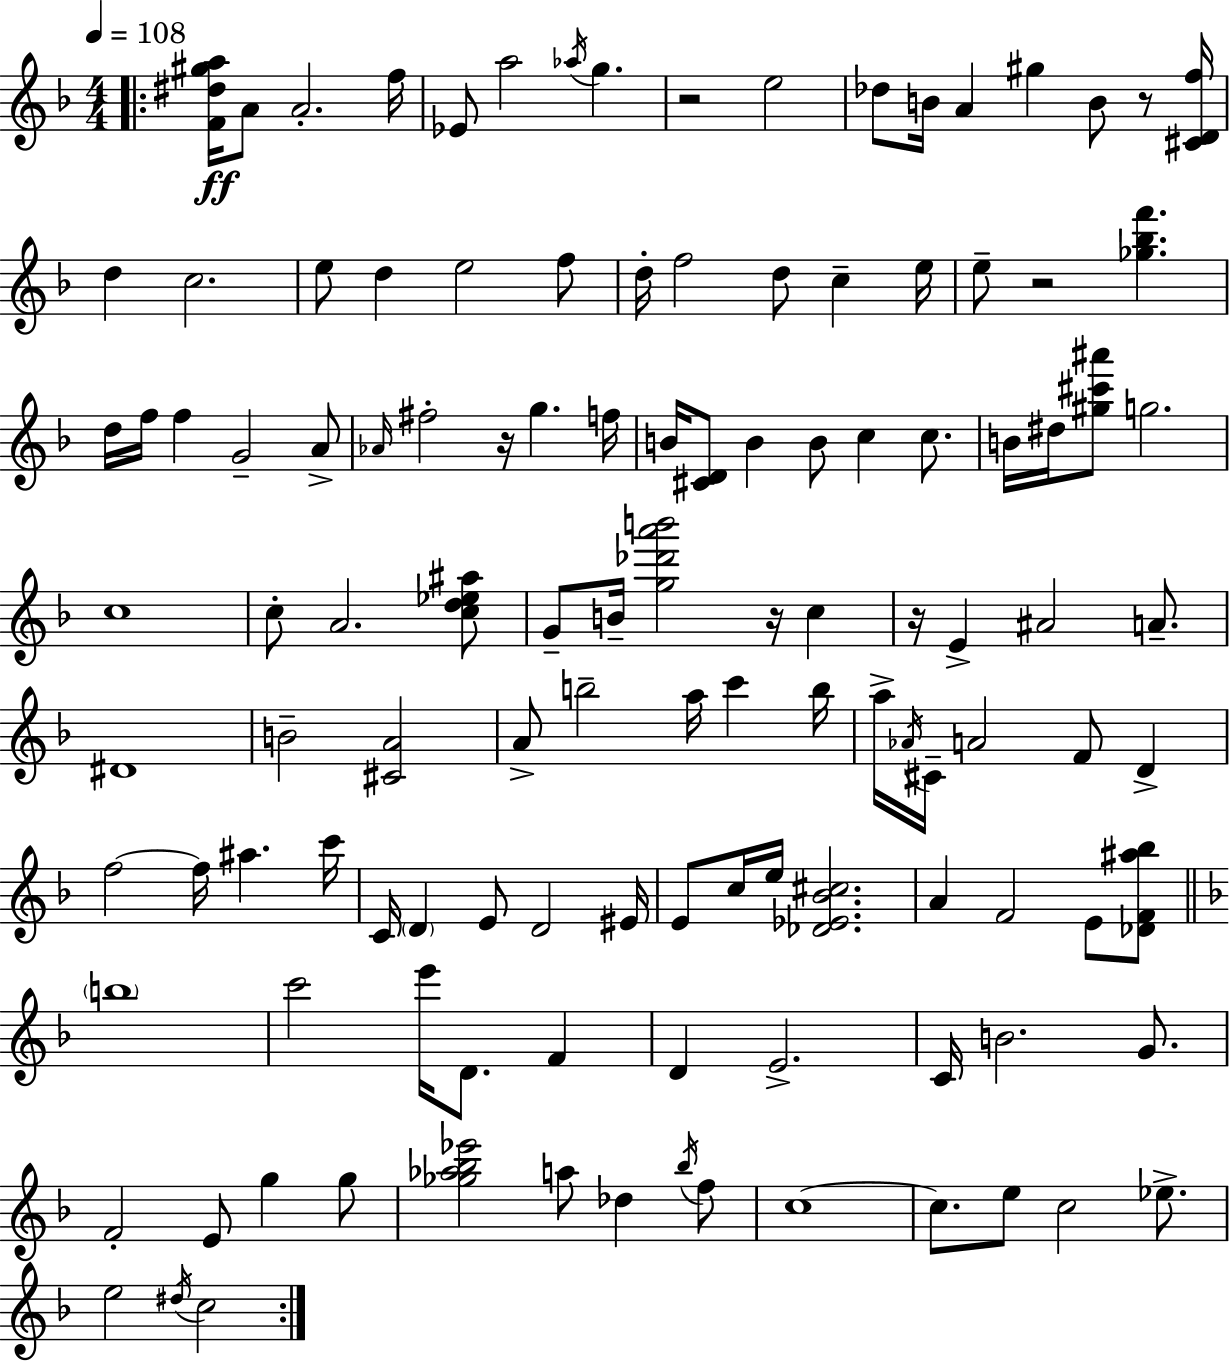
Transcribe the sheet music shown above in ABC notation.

X:1
T:
M:4/4
L:1/8
Q:1/4=108
K:Dm
|: !ff![F^d^ga]/2 A .A6 f/2 | _E a4 {/_a/2} g3 | z4 e4 | _d =B/2 A2 ^g2 =B z [^C=Df]/2 |
d2 c6 | e d2 e4 f | .d/2 f4 d !tenuto!c2 e/2 | !tenuto!e z4 [_gbf']3 |
d/2 f/2 f2 !tenuto!G4 !accent!A | {_A/2} .^f4 z/2 g3 =f/2 | =B/2 [^CD] =B2 =B =c2 =c3/2 | =B/2 ^d/2 [^g^c'^a'] =g6 |
c8 | .c A6 [cd_e^a] | !tenuto!G !tenuto!=B/2 [g_d'a'=b']4 z/2 c2 | z/2 !accent!E2 ^A4 !tenuto!=A3/2 |
^D8 | !tenuto!=B4 [^CA]4 | !accent!A !tenuto!=b4 a/2 c'2 =b/2 | !accent!a/2 {/_A/2} !tenuto!^C/2 =A4 F !accent!D2 |
f4- f/2 ^a3 c'/2 | C/2 D2 E D4 ^E/2 | E c/2 e/2 [_D_EB^c]6 | A2 F4 E [_DF^ab] ||
K:F
=b8 | c'4 e'/2 D3/2 F2 | D2 !accent!E6 | C/2 =B6 G3/2 |
.F4 E g2 g | [_g_ab_e']4 =a _d2 {/b/2} f | c8- | c3/2 e c4 !accent!_e3/2 |
e4 {/^d/2} c4 :|